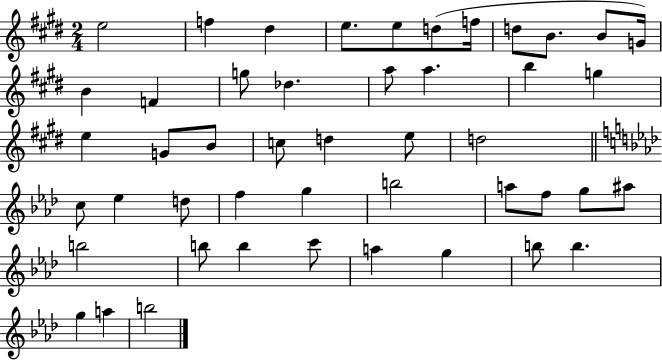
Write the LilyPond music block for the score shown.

{
  \clef treble
  \numericTimeSignature
  \time 2/4
  \key e \major
  e''2 | f''4 dis''4 | e''8. e''8 d''8( f''16 | d''8 b'8. b'8 g'16) | \break b'4 f'4 | g''8 des''4. | a''8 a''4. | b''4 g''4 | \break e''4 g'8 b'8 | c''8 d''4 e''8 | d''2 | \bar "||" \break \key aes \major c''8 ees''4 d''8 | f''4 g''4 | b''2 | a''8 f''8 g''8 ais''8 | \break b''2 | b''8 b''4 c'''8 | a''4 g''4 | b''8 b''4. | \break g''4 a''4 | b''2 | \bar "|."
}